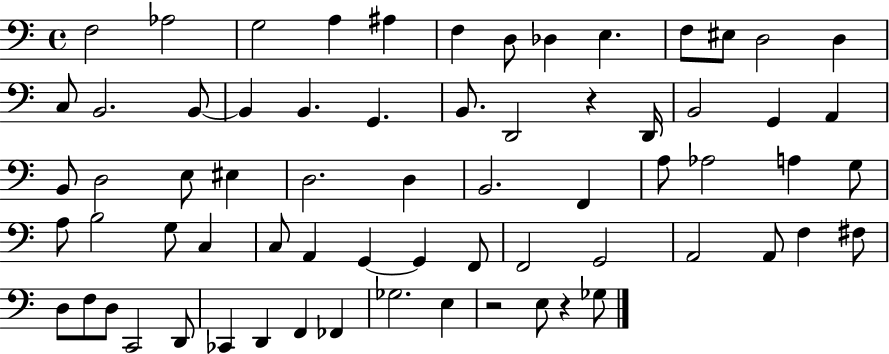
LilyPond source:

{
  \clef bass
  \time 4/4
  \defaultTimeSignature
  \key c \major
  f2 aes2 | g2 a4 ais4 | f4 d8 des4 e4. | f8 eis8 d2 d4 | \break c8 b,2. b,8~ | b,4 b,4. g,4. | b,8. d,2 r4 d,16 | b,2 g,4 a,4 | \break b,8 d2 e8 eis4 | d2. d4 | b,2. f,4 | a8 aes2 a4 g8 | \break a8 b2 g8 c4 | c8 a,4 g,4~ g,4 f,8 | f,2 g,2 | a,2 a,8 f4 fis8 | \break d8 f8 d8 c,2 d,8 | ces,4 d,4 f,4 fes,4 | ges2. e4 | r2 e8 r4 ges8 | \break \bar "|."
}